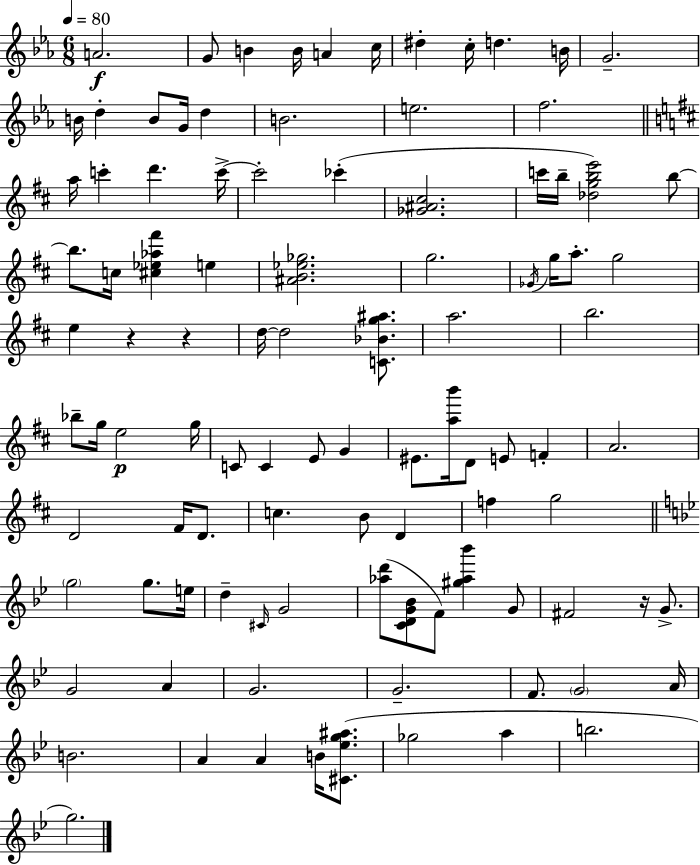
A4/h. G4/e B4/q B4/s A4/q C5/s D#5/q C5/s D5/q. B4/s G4/h. B4/s D5/q B4/e G4/s D5/q B4/h. E5/h. F5/h. A5/s C6/q D6/q. C6/s C6/h Cb6/q [Gb4,A#4,C#5]/h. C6/s B5/s [Db5,G5,B5,E6]/h B5/e B5/e. C5/s [C#5,Eb5,Ab5,F#6]/q E5/q [A#4,B4,Eb5,Gb5]/h. G5/h. {Gb4/s} G5/s A5/e. G5/h E5/q R/q R/q D5/s D5/h [C4,Bb4,G5,A#5]/e. A5/h. B5/h. Bb5/e G5/s E5/h G5/s C4/e C4/q E4/e G4/q E#4/e. [A5,B6]/s D4/e E4/e F4/q A4/h. D4/h F#4/s D4/e. C5/q. B4/e D4/q F5/q G5/h G5/h G5/e. E5/s D5/q {C#4/s} G4/h [Ab5,D6]/e [C4,D4,G4,Bb4]/e F4/e [G#5,Ab5,Bb6]/q G4/e F#4/h R/s G4/e. G4/h A4/q G4/h. G4/h. F4/e. G4/h A4/s B4/h. A4/q A4/q B4/s [C#4,Eb5,G5,A#5]/e. Gb5/h A5/q B5/h. G5/h.